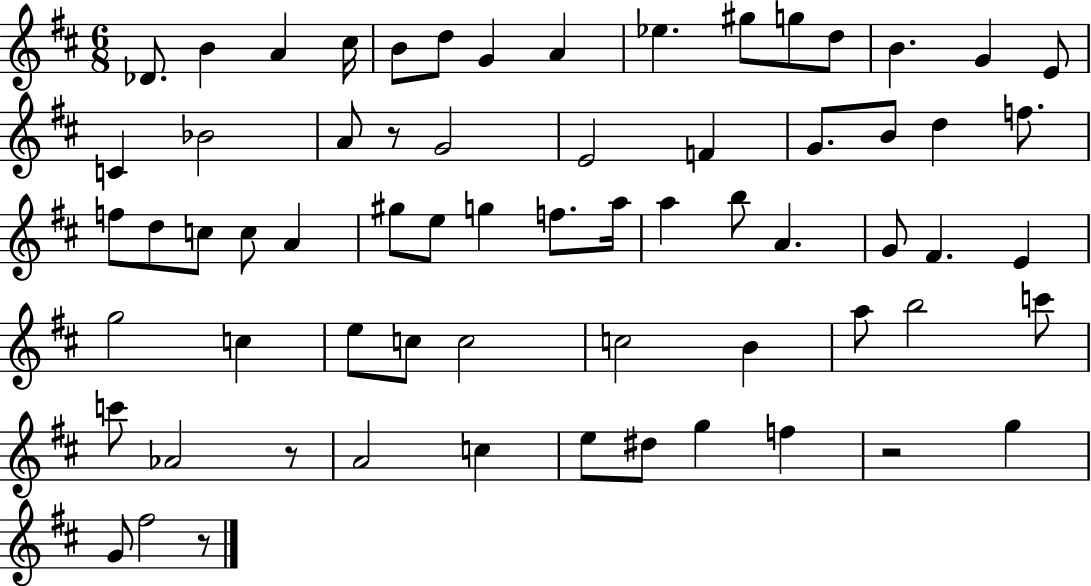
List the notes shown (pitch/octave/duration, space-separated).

Db4/e. B4/q A4/q C#5/s B4/e D5/e G4/q A4/q Eb5/q. G#5/e G5/e D5/e B4/q. G4/q E4/e C4/q Bb4/h A4/e R/e G4/h E4/h F4/q G4/e. B4/e D5/q F5/e. F5/e D5/e C5/e C5/e A4/q G#5/e E5/e G5/q F5/e. A5/s A5/q B5/e A4/q. G4/e F#4/q. E4/q G5/h C5/q E5/e C5/e C5/h C5/h B4/q A5/e B5/h C6/e C6/e Ab4/h R/e A4/h C5/q E5/e D#5/e G5/q F5/q R/h G5/q G4/e F#5/h R/e